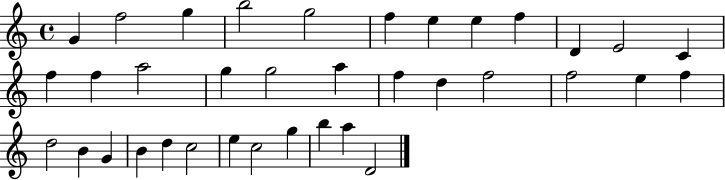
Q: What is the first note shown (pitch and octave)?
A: G4